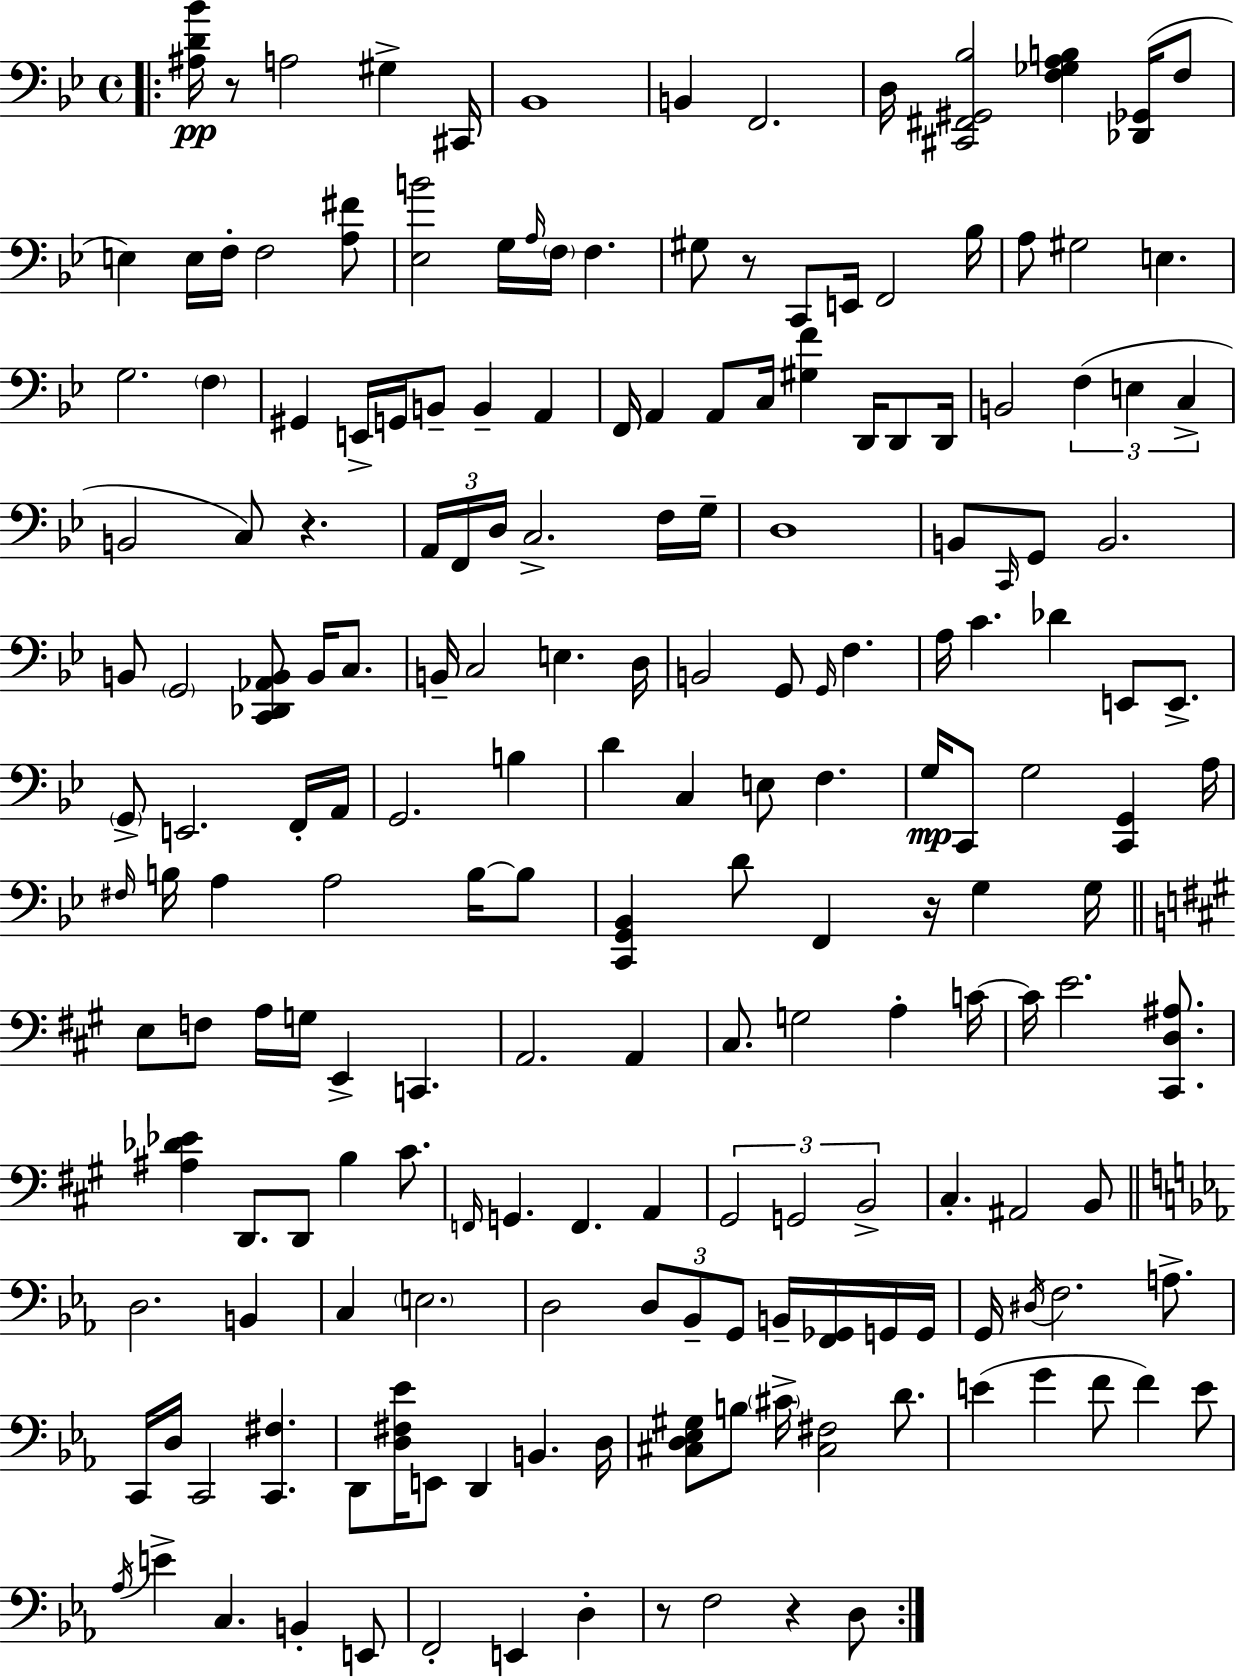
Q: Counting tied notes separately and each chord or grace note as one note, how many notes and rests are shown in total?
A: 189